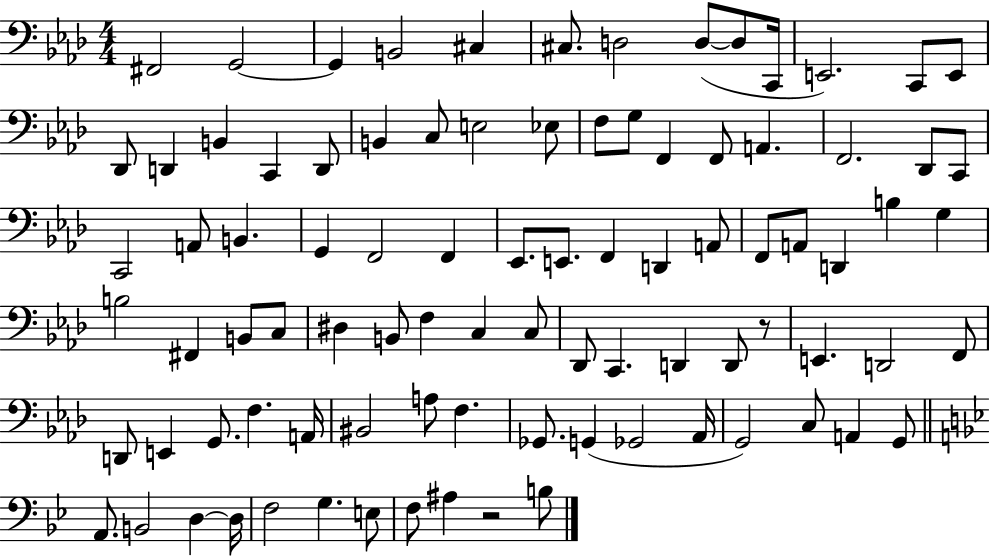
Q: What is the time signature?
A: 4/4